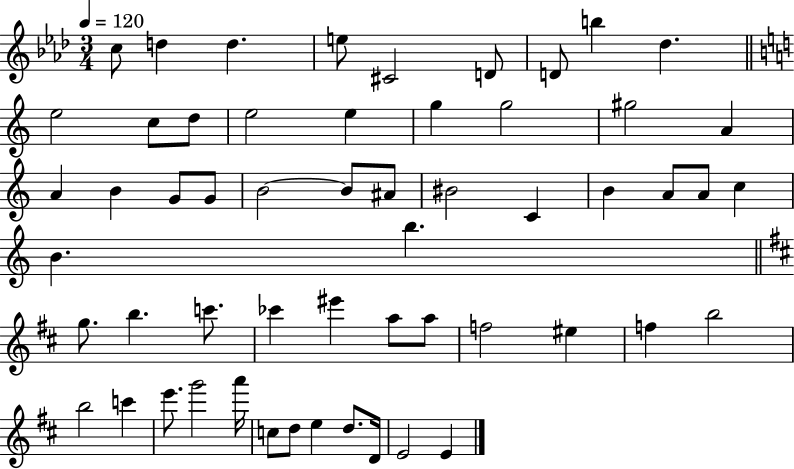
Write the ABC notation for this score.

X:1
T:
M:3/4
L:1/8
Q:1/4=120
K:Ab
c =d2 =d3 | =e ^C4 =D | =D =b2 _d3 ||
K:C
e4 c d | e4 e2 | g2 g4 | ^g4 A2 |
A2 B2 G G | B4- B ^A | ^B4 C2 | B2 A A c2 |
B3 b3 ||
K:D
g3/2 b3 =c'3/2 | _c'2 ^e'2 a a | =f4 ^e2 | =f2 b4 |
b4 =c'2 | e'3/2 g'4 a'/2 | =c d e2 d3/2 D/2 | E4 E2 |]